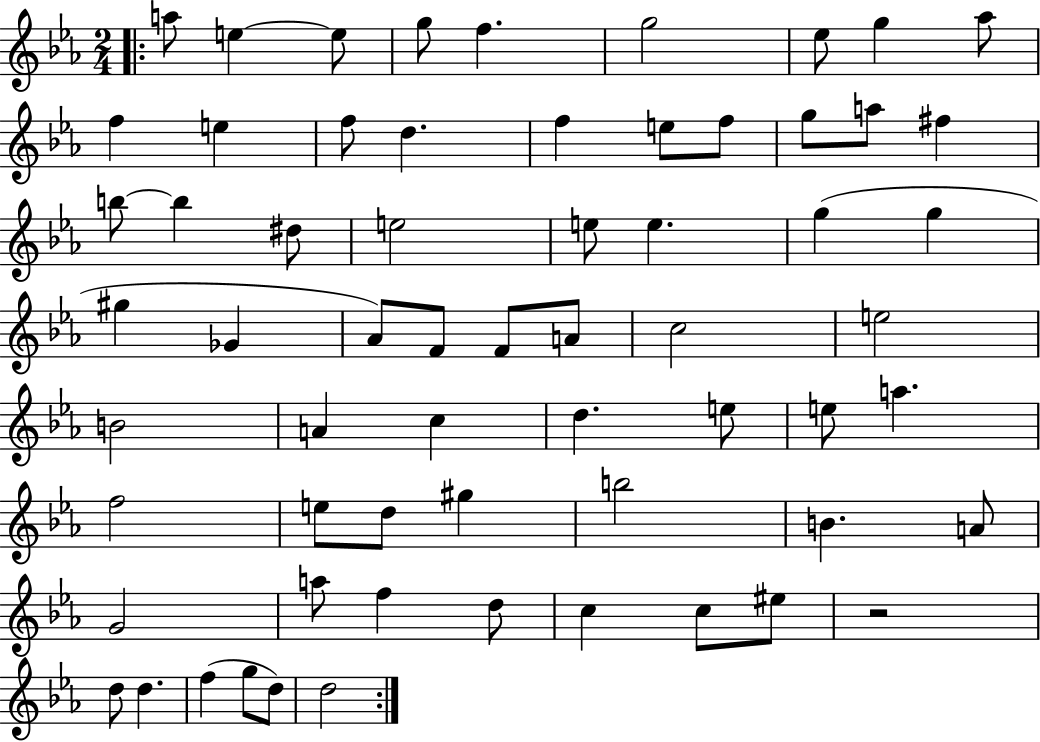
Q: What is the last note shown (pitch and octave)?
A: D5